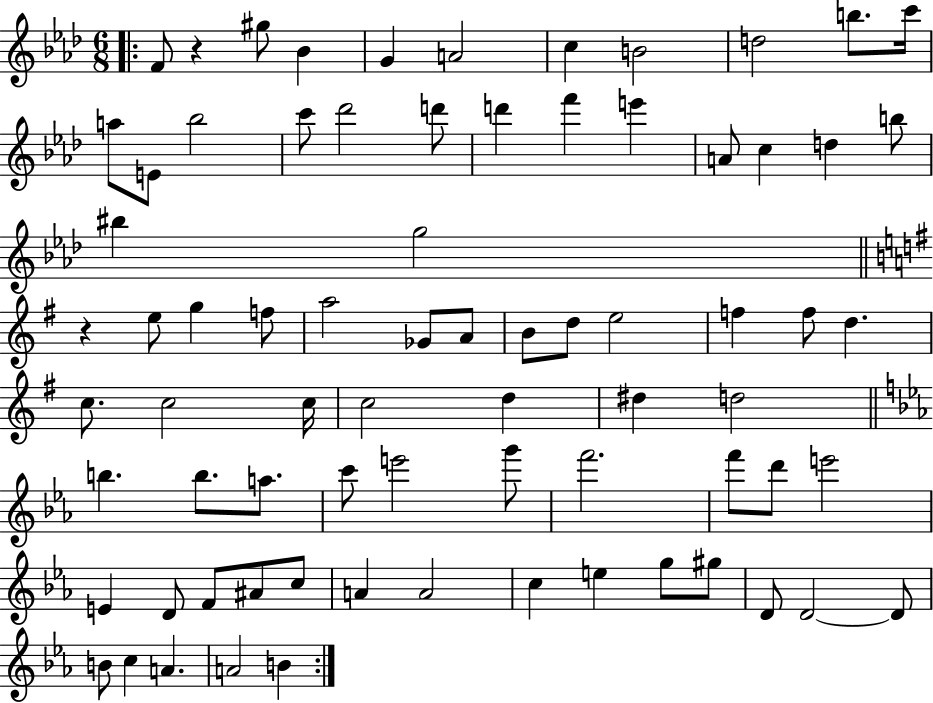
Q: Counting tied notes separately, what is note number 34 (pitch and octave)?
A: E5